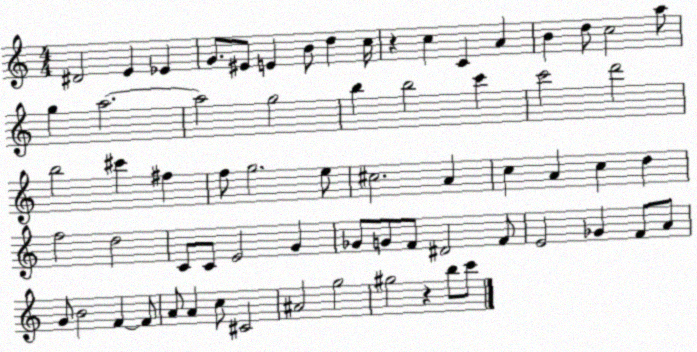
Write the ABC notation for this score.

X:1
T:
M:4/4
L:1/8
K:C
^D4 E2 _E2 | G3/2 ^E =E2 B d2 c/2 | z2 c2 C2 A2 | B2 d c4 a |
g2 a6- | a4 g4 | b2 b4 c'2 | c'4 d'4 |
b4 ^c'2 ^f2 | f g6 e | ^c6 A2 | c2 A2 c2 d2 |
f4 d4 | C C E4 G2 | _G =G F ^D4 F | E4 _G2 F A |
G B4 F2- F | A A2 c ^C4 | ^A4 g4 | ^g4 z2 b c' |]